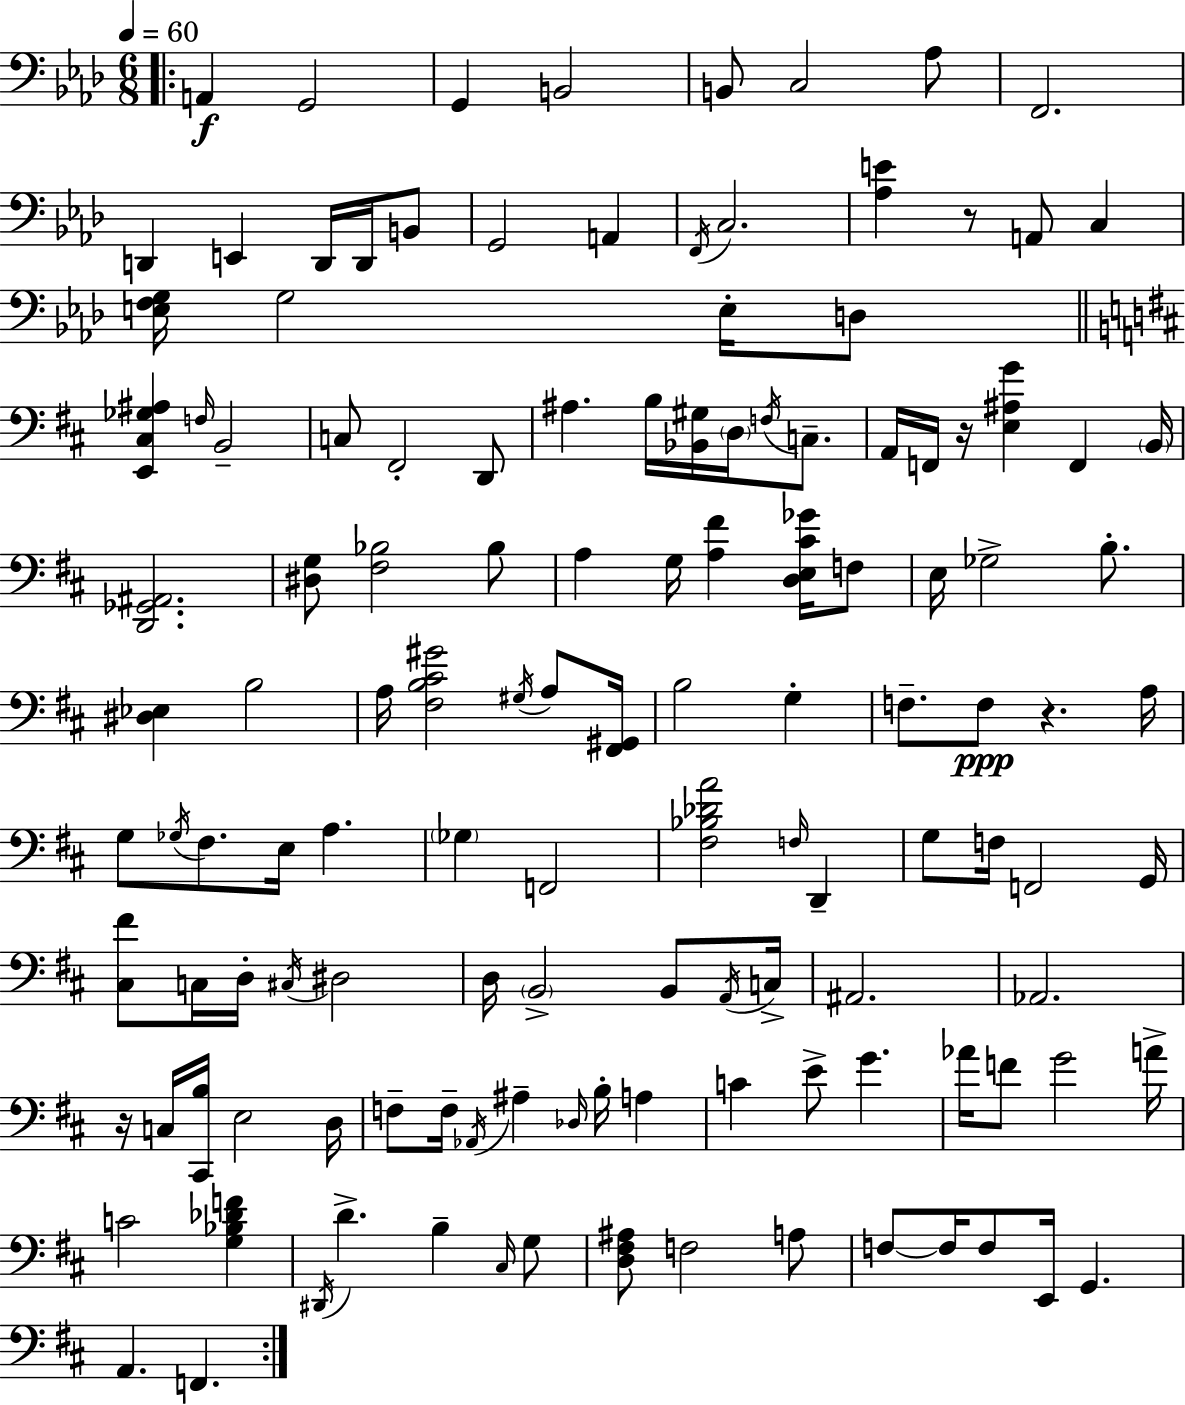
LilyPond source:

{
  \clef bass
  \numericTimeSignature
  \time 6/8
  \key f \minor
  \tempo 4 = 60
  \repeat volta 2 { \bar ".|:" a,4\f g,2 | g,4 b,2 | b,8 c2 aes8 | f,2. | \break d,4 e,4 d,16 d,16 b,8 | g,2 a,4 | \acciaccatura { f,16 } c2. | <aes e'>4 r8 a,8 c4 | \break <e f g>16 g2 e16-. d8 | \bar "||" \break \key b \minor <e, cis ges ais>4 \grace { f16 } b,2-- | c8 fis,2-. d,8 | ais4. b16 <bes, gis>16 \parenthesize d16 \acciaccatura { f16 } c8.-- | a,16 f,16 r16 <e ais g'>4 f,4 \parenthesize b,16 | \break <d, ges, ais,>2. | <dis g>8 <fis bes>2 bes8 | a4 g16 <a fis'>4 <d e cis' ges'>16 f8 | e16 ges2-> b8.-. | \break <dis ees>4 b2 | a16 <fis b cis' gis'>2 \acciaccatura { gis16 } a8 <fis, gis,>16 | b2 g4-. | f8.-- f8\ppp r4. a16 | \break g8 \acciaccatura { ges16 } fis8. e16 a4. | \parenthesize ges4 f,2 | <fis bes des' a'>2 \grace { f16 } d,4-- | g8 f16 f,2 g,16 | \break <cis fis'>8 c16 d16-. \acciaccatura { cis16 } dis2 | d16 \parenthesize b,2-> b,8 \acciaccatura { a,16 } c16-> | ais,2. | aes,2. | \break r16 c16 <cis, b>16 e2 d16 | f8-- f16-- \acciaccatura { aes,16 } ais4-- \grace { des16 } b16-. a4 | c'4 e'8-> g'4. | aes'16 f'8 g'2 a'16-> | \break c'2 <g bes des' f'>4 | \acciaccatura { dis,16 } d'4.-> b4-- \grace { cis16 } g8 | <d fis ais>8 f2 a8 | f8~ f16 f8 e,16 g,4. | \break a,4. f,4. | }
}